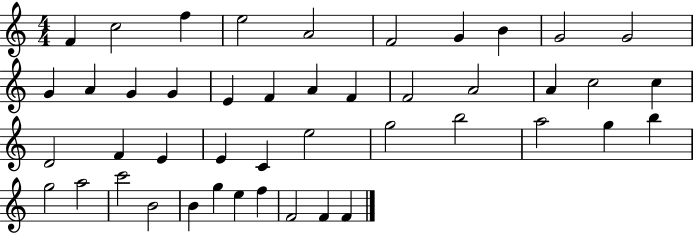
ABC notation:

X:1
T:
M:4/4
L:1/8
K:C
F2 c4 f2 | e4 A4 | F4 G2 B2 | G4 G4 |
G2 A2 G2 G2 | E2 F2 A2 F2 | F4 A4 | A2 c4 c2 |
D4 F2 E2 | E2 C2 e4 | g4 b4 | a4 g2 b2 |
g4 a4 | c'4 B4 | B2 g2 e2 f2 | F4 F2 F2 |]